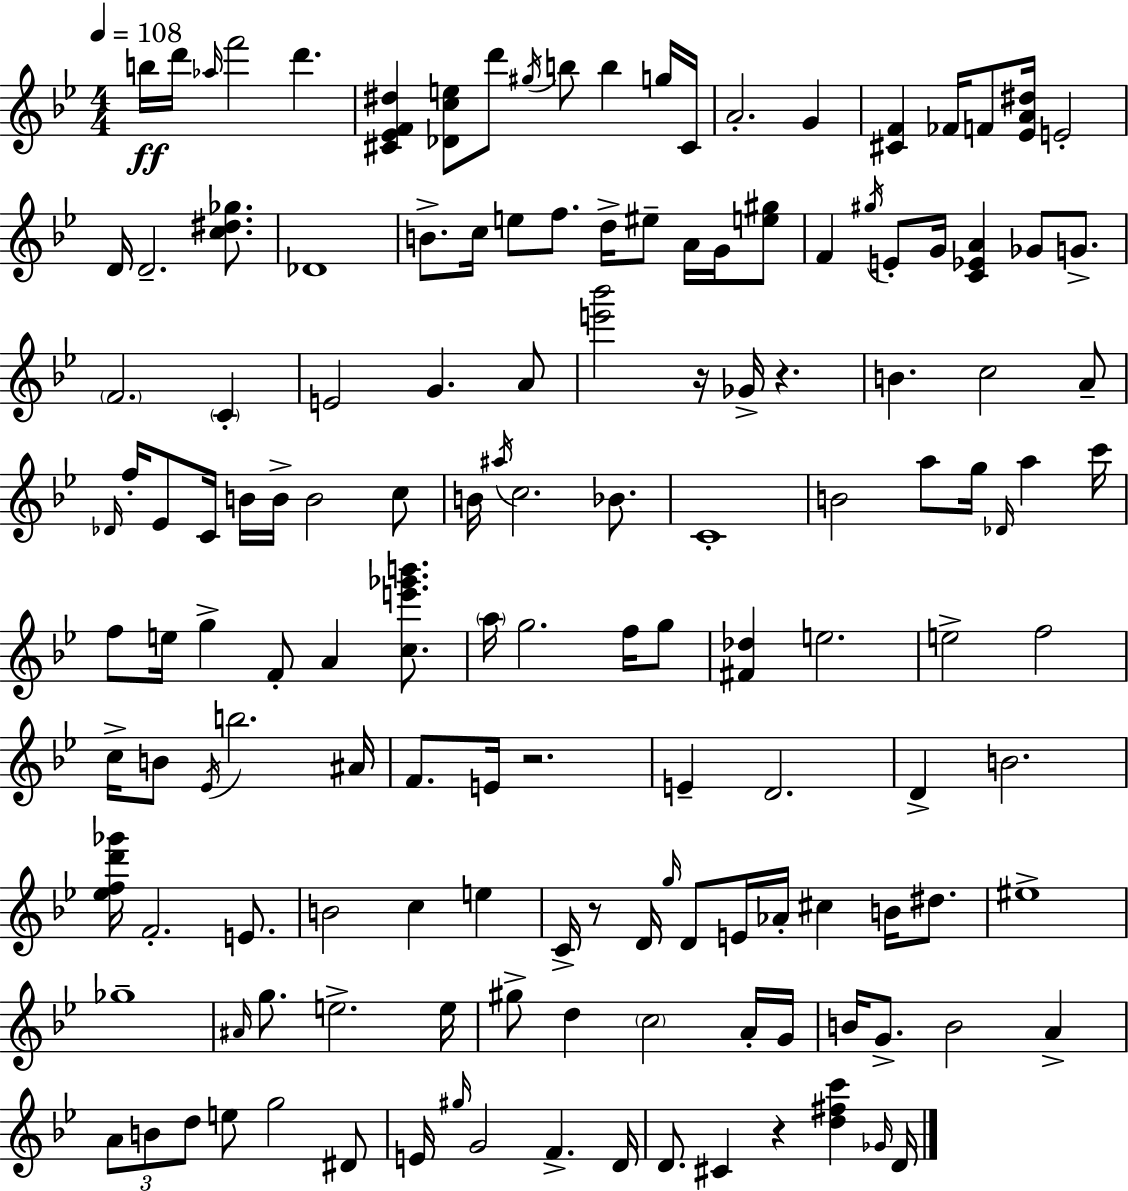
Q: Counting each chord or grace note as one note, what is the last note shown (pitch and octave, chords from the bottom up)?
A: D4